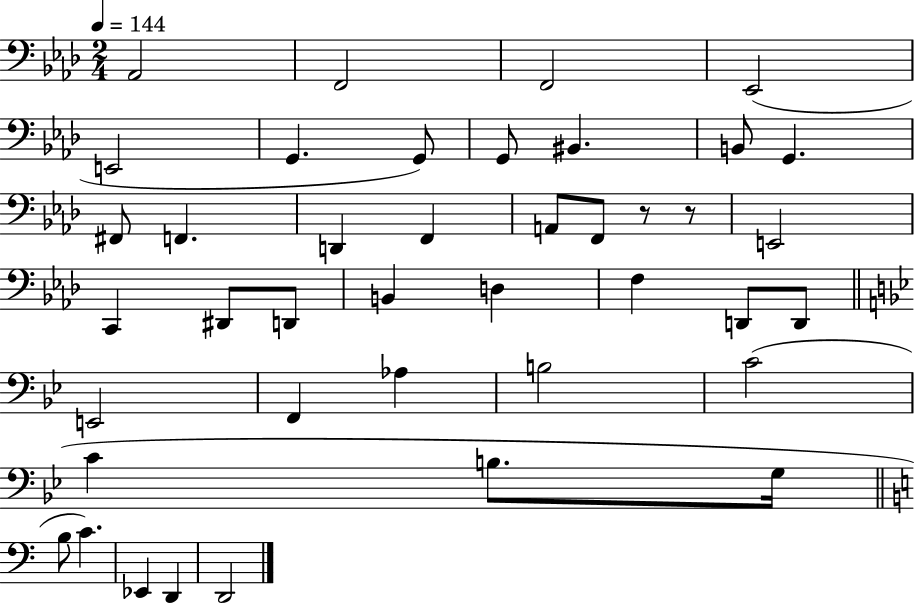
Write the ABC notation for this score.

X:1
T:
M:2/4
L:1/8
Q:1/4=144
K:Ab clef=bass
A,,4 | F,,4 | F,,4 | (E,,4 |
=E,,4 | G,,3 G,,) | G,, ^B,,3 | =B,, G,,3 |
^F,, =F,,3 | =D,,2 F,,2 | =A,, F,, z z | =E,,4 |
C,,2 ^D,, =D,, | =B,,2 =D,2 | F,2 =D,, =D,, ||
K:Bb clef=bass
=E,,4 | F,,2 _A,2 | =B,4 | (C4 |
C2 =B,3/2 G,/2 ||
K:C clef=bass
B, C3) | _E,,2 D,,2 | D,,4 |]